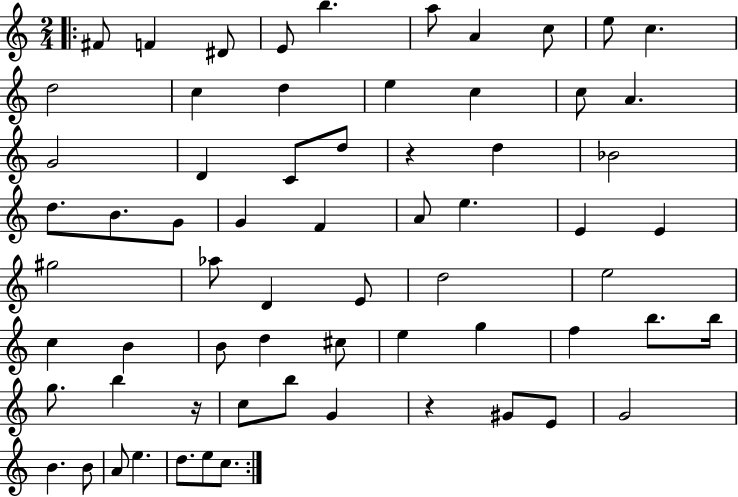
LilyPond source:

{
  \clef treble
  \numericTimeSignature
  \time 2/4
  \key c \major
  \repeat volta 2 { \bar ".|:" fis'8 f'4 dis'8 | e'8 b''4. | a''8 a'4 c''8 | e''8 c''4. | \break d''2 | c''4 d''4 | e''4 c''4 | c''8 a'4. | \break g'2 | d'4 c'8 d''8 | r4 d''4 | bes'2 | \break d''8. b'8. g'8 | g'4 f'4 | a'8 e''4. | e'4 e'4 | \break gis''2 | aes''8 d'4 e'8 | d''2 | e''2 | \break c''4 b'4 | b'8 d''4 cis''8 | e''4 g''4 | f''4 b''8. b''16 | \break g''8. b''4 r16 | c''8 b''8 g'4 | r4 gis'8 e'8 | g'2 | \break b'4. b'8 | a'8 e''4. | d''8. e''8 c''8. | }
}